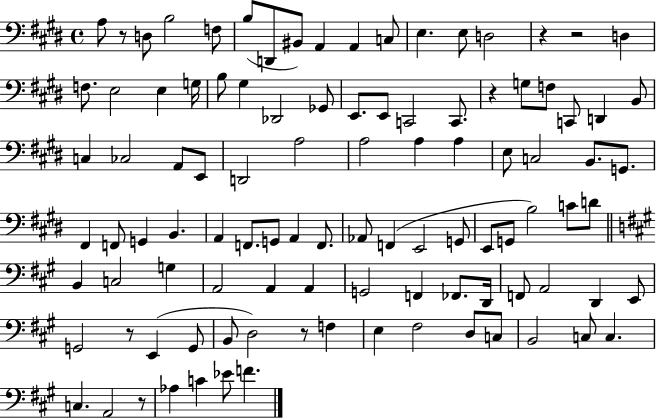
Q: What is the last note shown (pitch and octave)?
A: F4